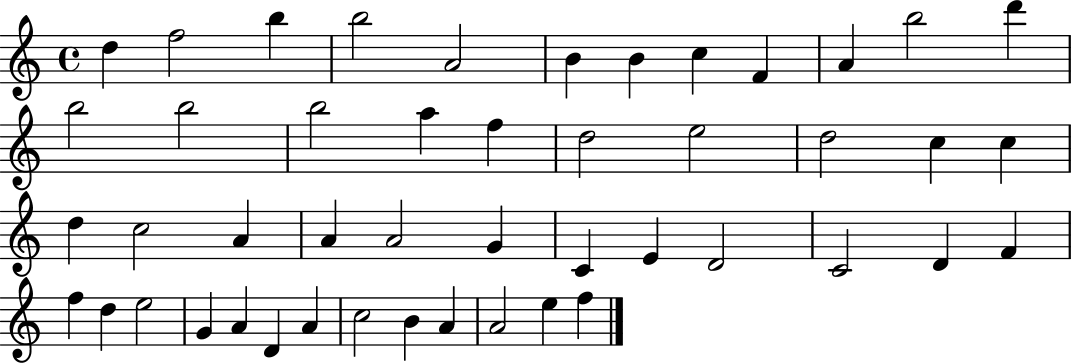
{
  \clef treble
  \time 4/4
  \defaultTimeSignature
  \key c \major
  d''4 f''2 b''4 | b''2 a'2 | b'4 b'4 c''4 f'4 | a'4 b''2 d'''4 | \break b''2 b''2 | b''2 a''4 f''4 | d''2 e''2 | d''2 c''4 c''4 | \break d''4 c''2 a'4 | a'4 a'2 g'4 | c'4 e'4 d'2 | c'2 d'4 f'4 | \break f''4 d''4 e''2 | g'4 a'4 d'4 a'4 | c''2 b'4 a'4 | a'2 e''4 f''4 | \break \bar "|."
}